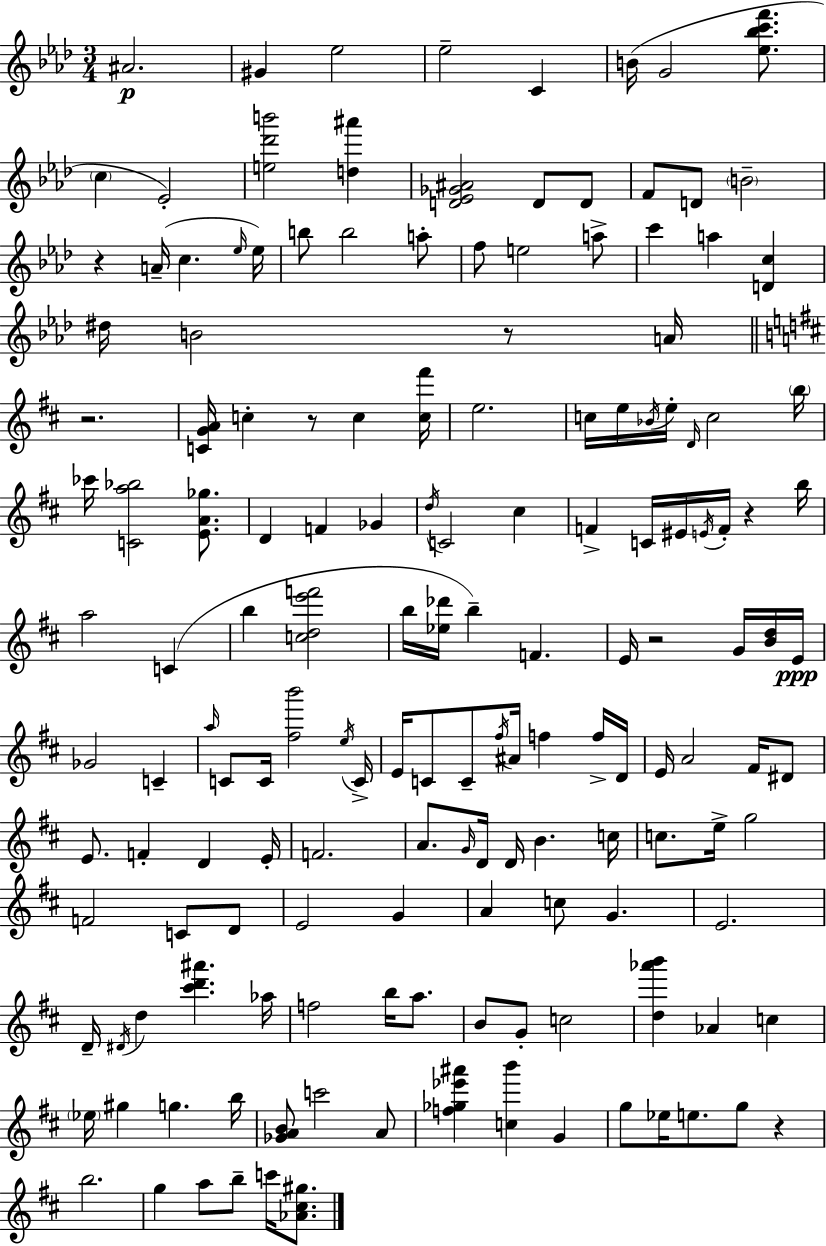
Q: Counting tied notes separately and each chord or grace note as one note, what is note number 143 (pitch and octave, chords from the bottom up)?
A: E5